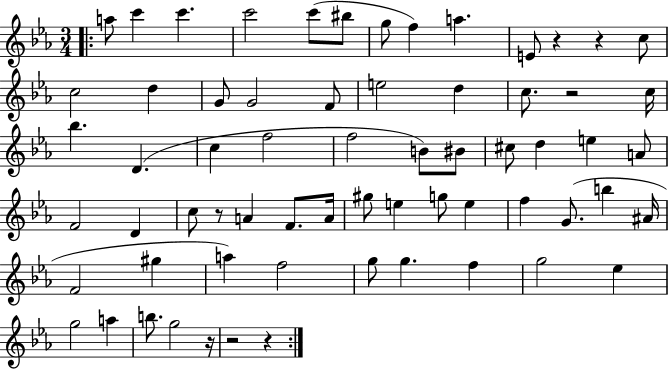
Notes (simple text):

A5/e C6/q C6/q. C6/h C6/e B#5/e G5/e F5/q A5/q. E4/e R/q R/q C5/e C5/h D5/q G4/e G4/h F4/e E5/h D5/q C5/e. R/h C5/s Bb5/q. D4/q. C5/q F5/h F5/h B4/e B#4/e C#5/e D5/q E5/q A4/e F4/h D4/q C5/e R/e A4/q F4/e. A4/s G#5/e E5/q G5/e E5/q F5/q G4/e. B5/q A#4/s F4/h G#5/q A5/q F5/h G5/e G5/q. F5/q G5/h Eb5/q G5/h A5/q B5/e. G5/h R/s R/h R/q